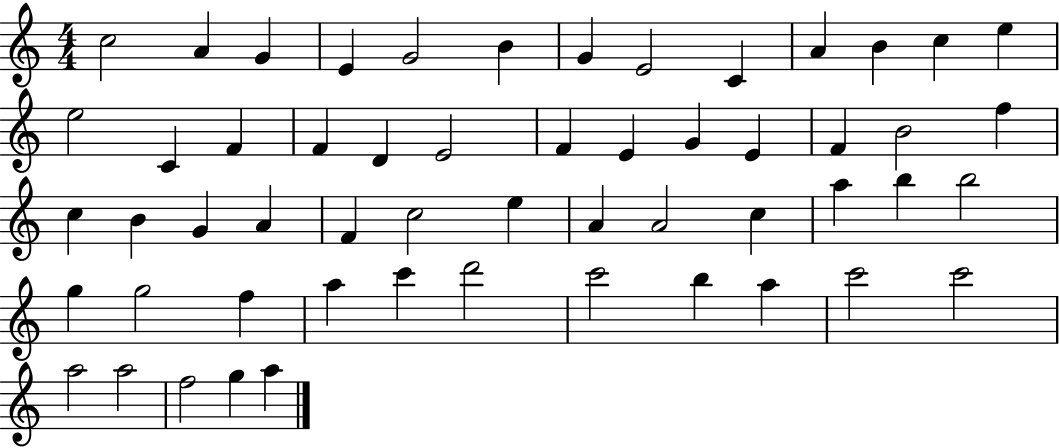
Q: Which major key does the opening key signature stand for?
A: C major